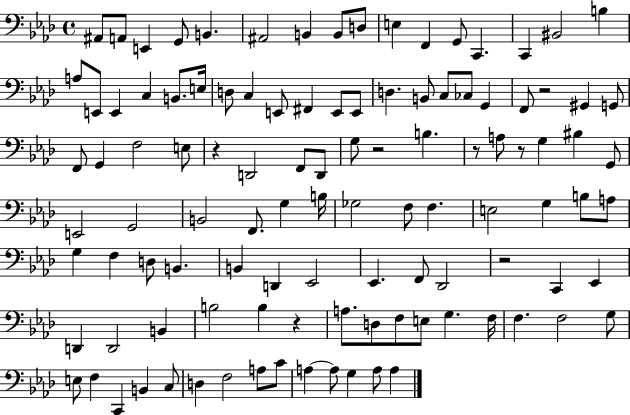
A#2/e A2/e E2/q G2/e B2/q. A#2/h B2/q B2/e D3/e E3/q F2/q G2/e C2/q. C2/q B#2/h B3/q A3/e E2/e E2/q C3/q B2/e. E3/s D3/e C3/q E2/e F#2/q E2/e E2/e D3/q. B2/e C3/e Cb3/e G2/q F2/e R/h G#2/q G2/e F2/e G2/q F3/h E3/e R/q D2/h F2/e D2/e G3/e R/h B3/q. R/e A3/e R/e G3/q B#3/q G2/e E2/h G2/h B2/h F2/e. G3/q B3/s Gb3/h F3/e F3/q. E3/h G3/q B3/e A3/e G3/q F3/q D3/e B2/q. B2/q D2/q Eb2/h Eb2/q. F2/e Db2/h R/h C2/q Eb2/q D2/q D2/h B2/q B3/h B3/q R/q A3/e. D3/e F3/e E3/e G3/q. F3/s F3/q. F3/h G3/e E3/e F3/q C2/q B2/q C3/e D3/q F3/h A3/e C4/e A3/q A3/e G3/q A3/e A3/q